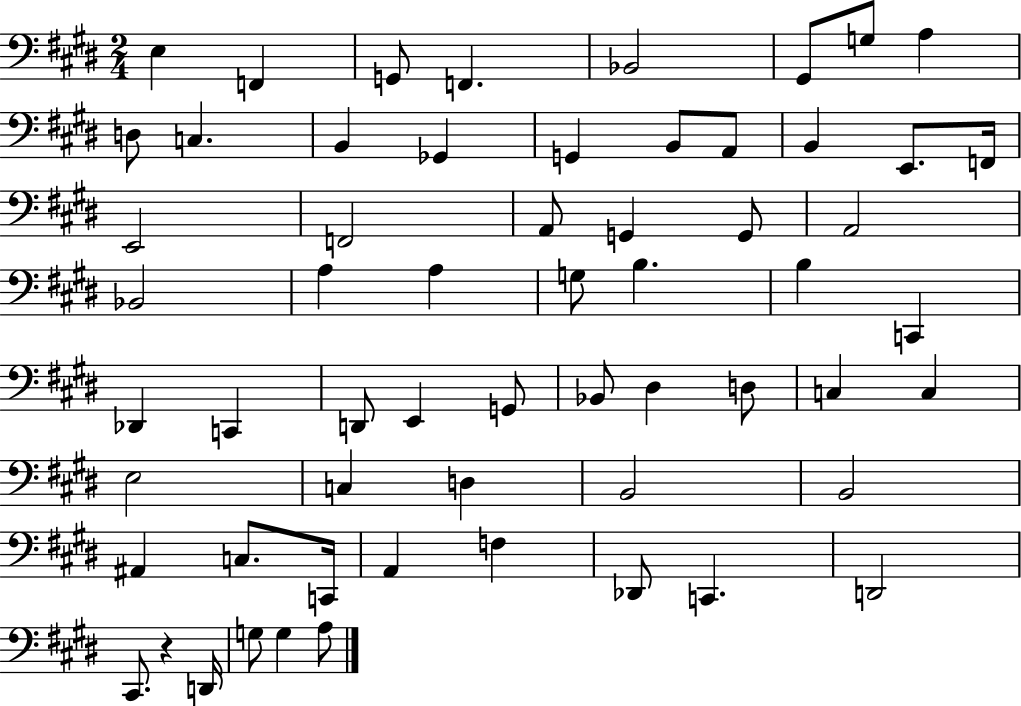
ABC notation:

X:1
T:
M:2/4
L:1/8
K:E clef=bass
E,2 =F,,2 | =G,, =F,,3 | _B,,4 | G,, =G, A,2 |
=D, =C,3 | B,,2 _G,,2 | =G,,2 B,, A,, | B,,2 E,,3/2 =F,,/2 |
E,,4 | =F,,4 | A,, =G,,2 =G,, | A,,4 |
_B,,4 | A,2 A,2 | =G, B,3 | B,2 =C,,2 |
_D,,2 =C,,2 | =D,, E,,2 =G,, | _B,, D,2 =D, | =C,2 =C,2 |
E,4 | =C,2 =D,2 | B,,4 | B,,4 |
^A,,2 =C,3/2 =C,,/2 | A,,2 =F,2 | _D,, =C,,3 | =D,,4 |
C,,3/2 z2 =D,,/2 | =G, =G,2 A, |]